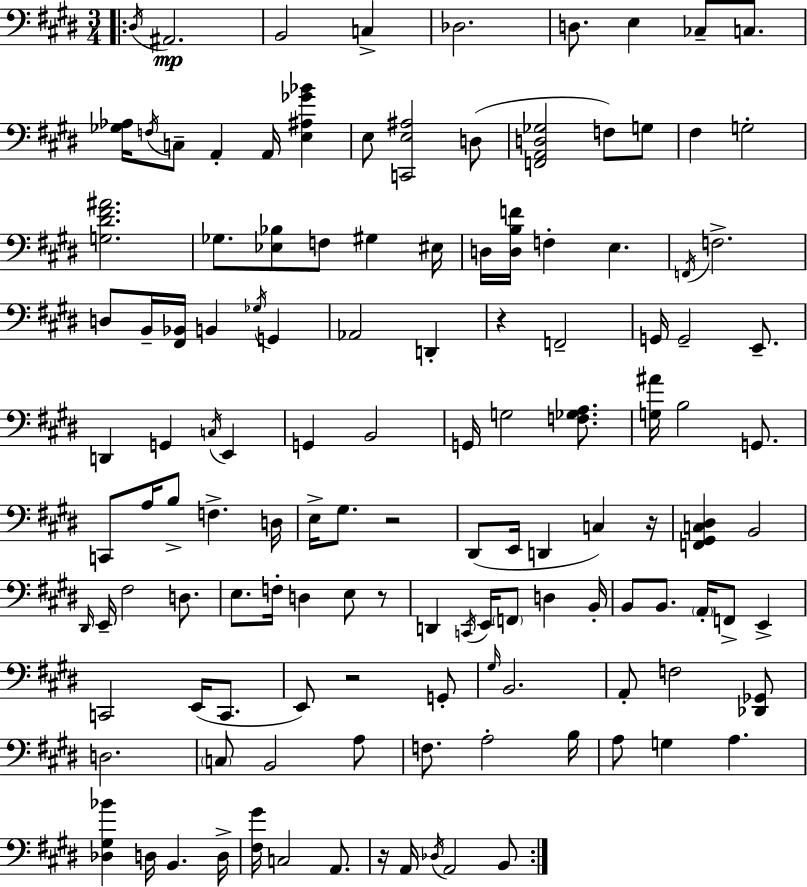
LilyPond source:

{
  \clef bass
  \numericTimeSignature
  \time 3/4
  \key e \major
  \repeat volta 2 { \bar ".|:" \acciaccatura { dis16 }\mp ais,2. | b,2 c4-> | des2. | d8. e4 ces8-- c8. | \break <ges aes>16 \acciaccatura { f16 } c8-- a,4-. a,16 <e ais ges' bes'>4 | e8 <c, e ais>2 d8( | <f, a, d ges>2 f8) g8 | fis4 g2-. | \break <g dis' fis' ais'>2. | ges8. <ees bes>8 f8 gis4 eis16 | d16 <d b f'>16 f4-. e4. | \acciaccatura { f,16 } f2.-> | \break d8 b,16-- <fis, bes,>16 b,4 \acciaccatura { ges16 } g,4 | aes,2 d,4-. | r4 f,2-- | g,16 g,2-- e,8.-- | \break d,4 g,4 \acciaccatura { c16 } e,4 | g,4 b,2 | g,16 g2 <f ges a>8. | <g ais'>16 b2 g,8. | \break c,8 a16 b8-> f4.-> d16 | e16-> gis8. r2 | dis,8( e,16 d,4 c4) r16 | <f, gis, c dis>4 b,2 | \break \grace { dis,16 } e,16-- fis2 d8. | e8. f16-. d4 e8 r8 | d,4 \acciaccatura { c,16 } e,16 \parenthesize f,8 d4 b,16-. | b,8 b,8. \parenthesize a,16-. f,8-> e,4-> | \break c,2 e,16( c,8. | e,8) r2 g,8-. | \grace { gis16 } b,2. | a,8-. f2 <des, ges,>8 | \break d2. | \parenthesize c8 b,2 a8 | f8. a2-. b16 | a8 g4 a4. | \break <des gis bes'>4 d16 b,4. d16-> | <fis gis'>16 c2 a,8. | r16 a,16 \acciaccatura { des16 } a,2 b,8 | }
}